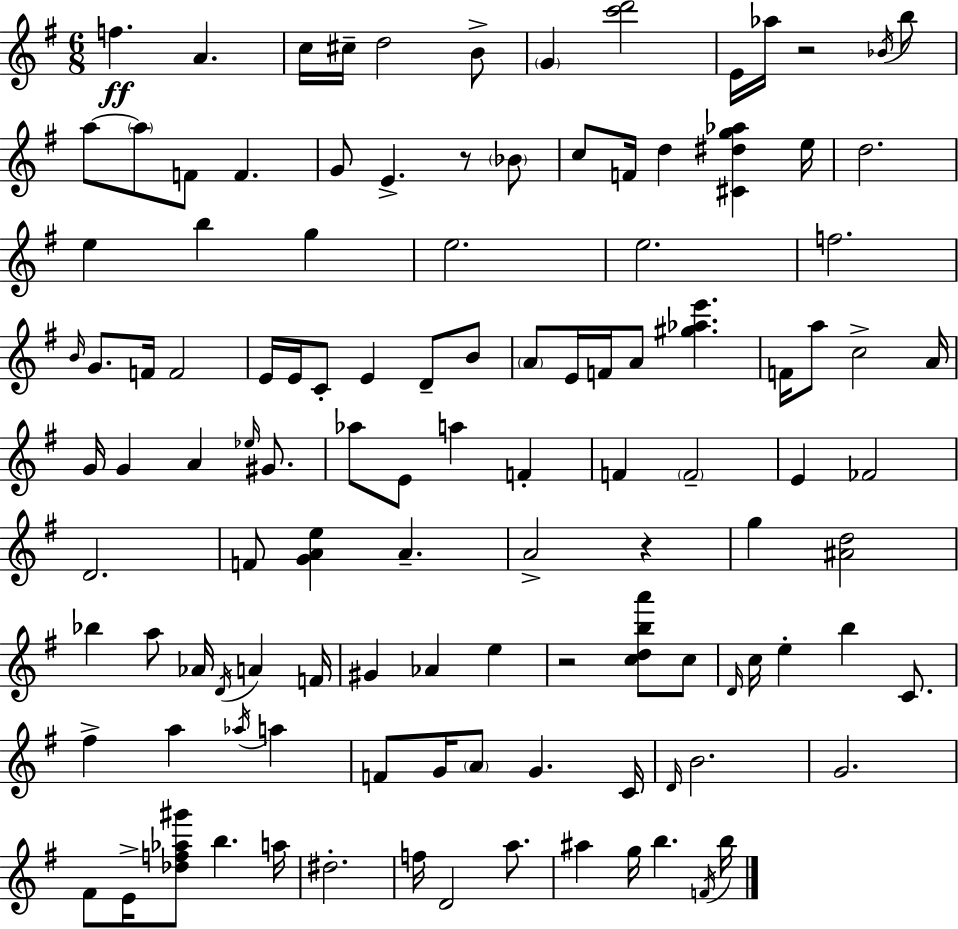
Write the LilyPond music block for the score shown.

{
  \clef treble
  \numericTimeSignature
  \time 6/8
  \key g \major
  f''4.\ff a'4. | c''16 cis''16-- d''2 b'8-> | \parenthesize g'4 <c''' d'''>2 | e'16 aes''16 r2 \acciaccatura { bes'16 } b''8 | \break a''8~ \parenthesize a''8 f'8 f'4. | g'8 e'4.-> r8 \parenthesize bes'8 | c''8 f'16 d''4 <cis' dis'' g'' aes''>4 e''16 | d''2. | \break e''4 b''4 g''4 | e''2. | e''2. | f''2. | \break \grace { b'16 } g'8. f'16 f'2 | e'16 e'16 c'8-. e'4 d'8-- b'8 | \parenthesize a'8 e'16 f'16 a'8 <gis'' aes'' e'''>4. | f'16 a''8 c''2-> a'16 | \break g'16 g'4 a'4 \grace { ees''16 } gis'8. | aes''8 e'8 a''4 f'4-. | f'4 \parenthesize f'2-- | e'4 fes'2 | \break d'2. | f'8 <g' a' e''>4 a'4.-- | a'2-> r4 | g''4 <ais' d''>2 | \break bes''4 a''8 aes'16 \acciaccatura { d'16 } a'4 f'16 | gis'4 aes'4 e''4 | r2 <c'' d'' b'' a'''>8 c''8 | \grace { d'16 } c''16 e''4-. b''4 c'8. | \break fis''4-> a''4 \acciaccatura { aes''16 } a''4 | f'8 g'16 \parenthesize a'8 g'4. c'16 | \grace { d'16 } b'2. | g'2. | \break fis'8 e'16-> <des'' f'' aes'' gis'''>8 b''4. a''16 | dis''2.-. | f''16 d'2 a''8. | ais''4 g''16 b''4. \acciaccatura { f'16 } b''16 | \break \bar "|."
}